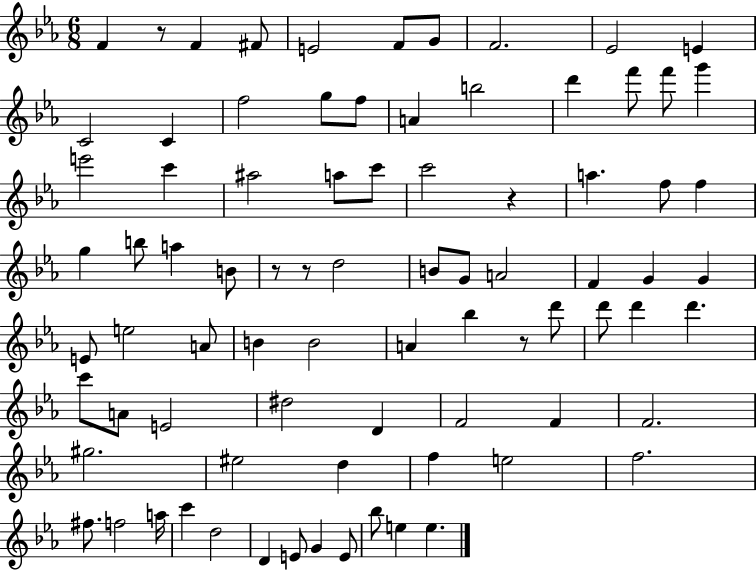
F4/q R/e F4/q F#4/e E4/h F4/e G4/e F4/h. Eb4/h E4/q C4/h C4/q F5/h G5/e F5/e A4/q B5/h D6/q F6/e F6/e G6/q E6/h C6/q A#5/h A5/e C6/e C6/h R/q A5/q. F5/e F5/q G5/q B5/e A5/q B4/e R/e R/e D5/h B4/e G4/e A4/h F4/q G4/q G4/q E4/e E5/h A4/e B4/q B4/h A4/q Bb5/q R/e D6/e D6/e D6/q D6/q. C6/e A4/e E4/h D#5/h D4/q F4/h F4/q F4/h. G#5/h. E#5/h D5/q F5/q E5/h F5/h. F#5/e. F5/h A5/s C6/q D5/h D4/q E4/e G4/q E4/e Bb5/e E5/q E5/q.